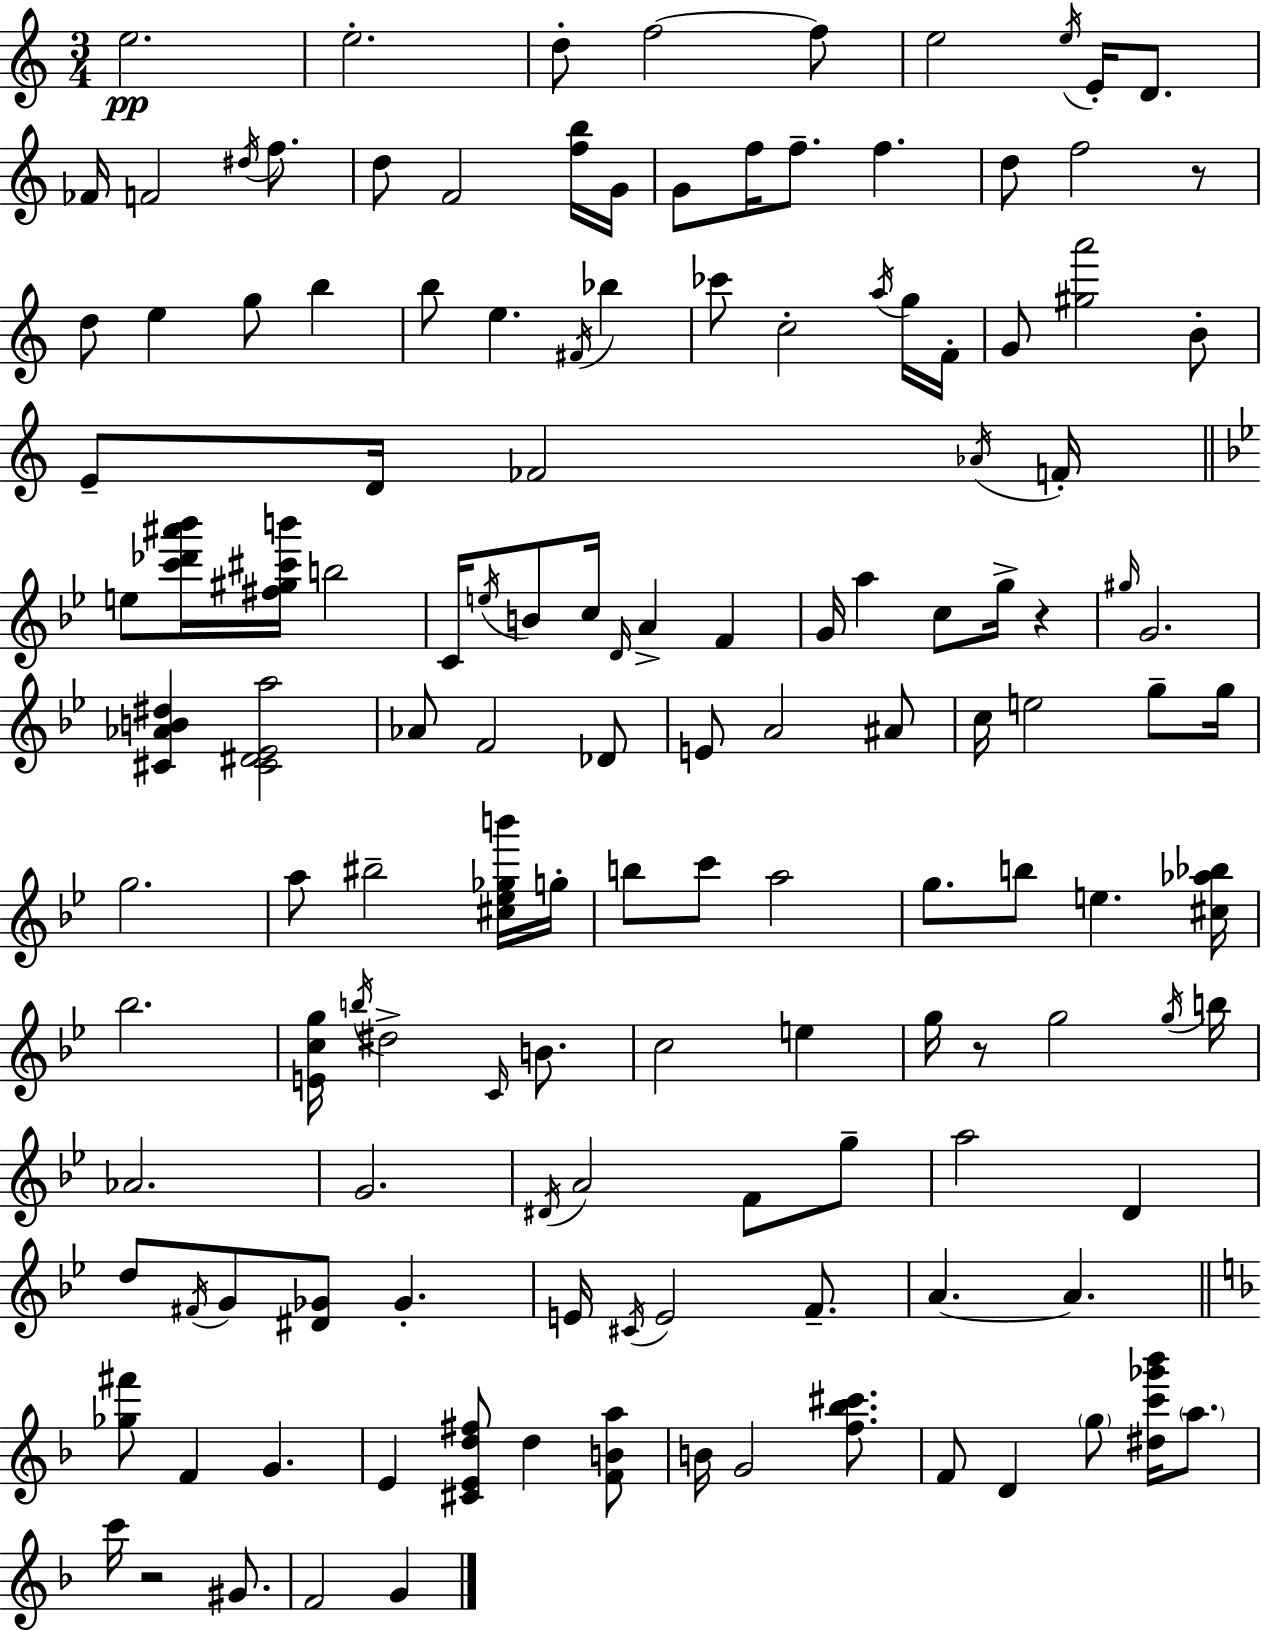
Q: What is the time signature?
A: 3/4